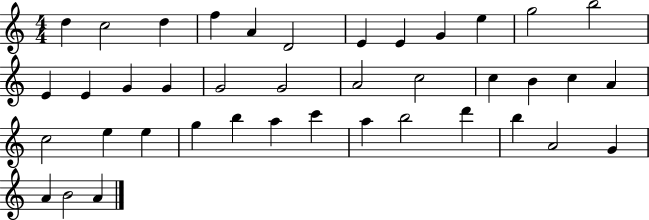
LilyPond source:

{
  \clef treble
  \numericTimeSignature
  \time 4/4
  \key c \major
  d''4 c''2 d''4 | f''4 a'4 d'2 | e'4 e'4 g'4 e''4 | g''2 b''2 | \break e'4 e'4 g'4 g'4 | g'2 g'2 | a'2 c''2 | c''4 b'4 c''4 a'4 | \break c''2 e''4 e''4 | g''4 b''4 a''4 c'''4 | a''4 b''2 d'''4 | b''4 a'2 g'4 | \break a'4 b'2 a'4 | \bar "|."
}